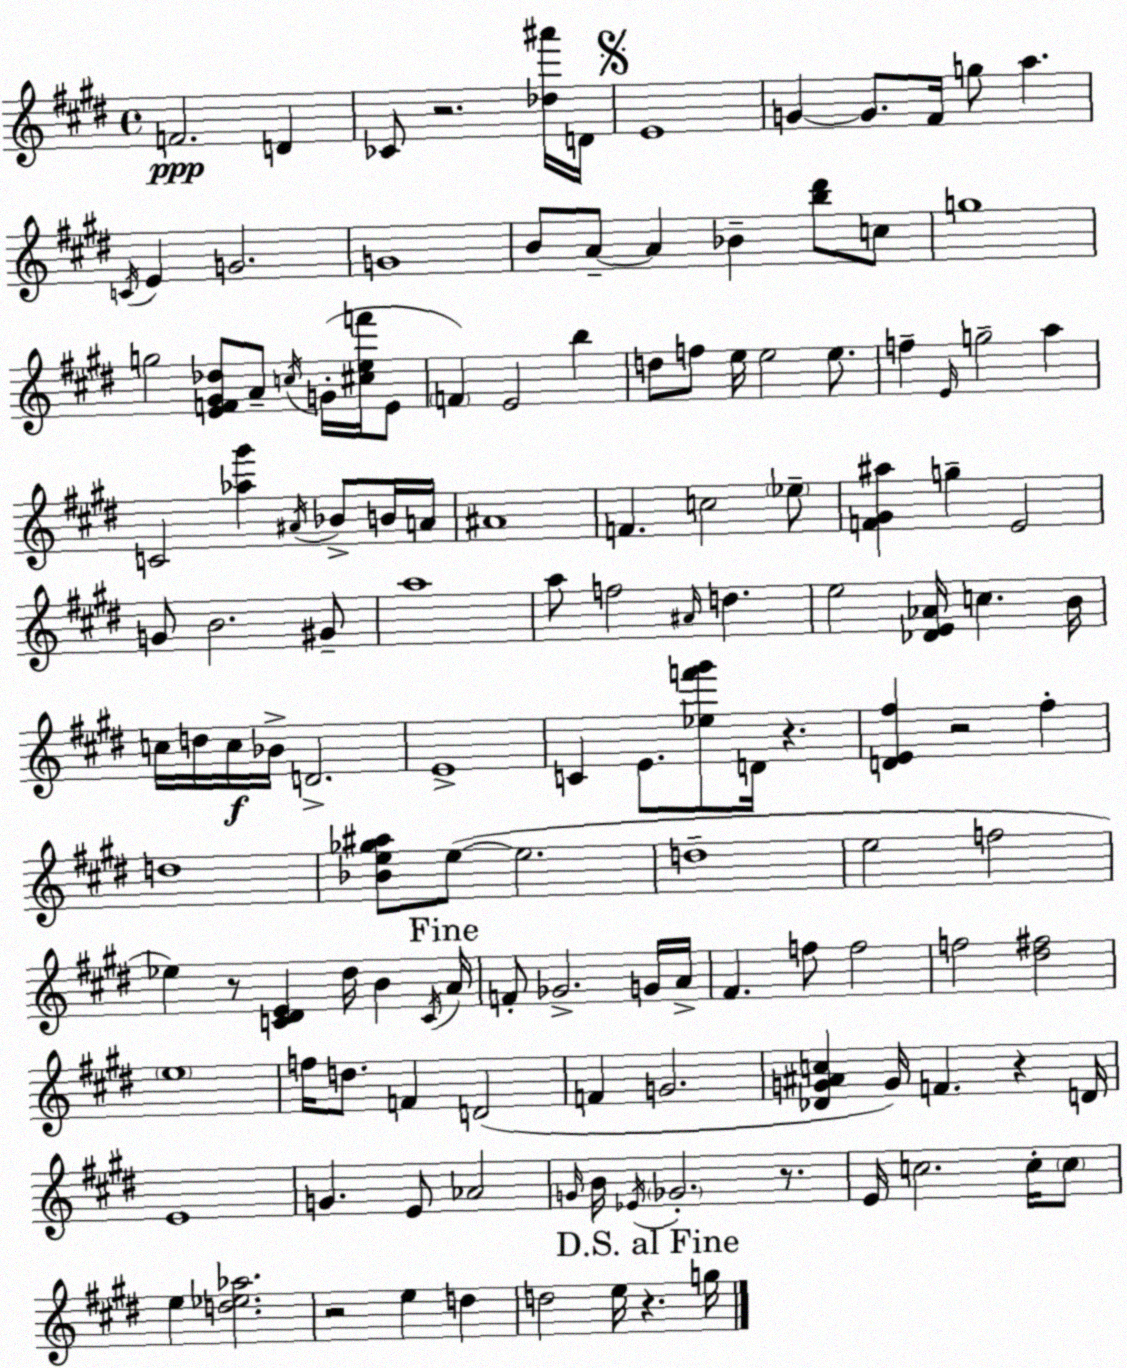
X:1
T:
M:C
L:1/8
K:E
!ppp!=F6 =D2 | _C z6 [_d^a']/2 =D/2 !segno!| E8 | =G2- =G3/2 F/2 =g a3 |
{/=C/2} E2 =G6 | =G8 | B !tenuto!A- A2 !tenuto!_B2 [=bd'] =c | =g8 |
=g4 [E=F^G_d] !tenuto!A {/=c/2} (.=G/2 [^ce=f']/2 E | =F2) E4 b2 | =d =f e/2 e4 e3/2 | !tenuto!=f2 {E/2} !tenuto!=g4 a2 |
=C4 [_ag']2 {/^A/2} !accent!_B =B/2 =A/2 | ^A8 | =F3 =c4 !tenuto!_e | [=FG^a]2 !tenuto!=g2 E4 |
=G B6 !tenuto!^G | a8 | a =f4 {^A/2} =d3 | e4 [_DE_A]/2 =c3 B/2 |
=c/2 =d/2 !f!=c/2 !accent!_B/2 !accent!=D6 | !accent!E8 | =C2 E3/2 [_e=f'g'] =D/2 z3 | [=DEf]2 z4 .f2 |
=d8 | [_Be_g^a] (e- e6 | !tenuto!=d8 | e4 =f4 |
_e2) z [=CD=E]2 d/2 B2 {/=C/2} A/2 "^Fine"| .=F !accent!_G6 =G/2 !accent!A/2 | F3 =f =f4 | =f4 [d^f]4 |
e8 | =f/2 =d3/2 =F2 (=D4 | =F2 =G6 | [_D=G^A=c]2 =G/2) =F3 z2 =D/2 |
E8 | =G3 E _A4 | {=G/2} B/2 {/_E/2} ._G6 z3/2 | E/2 =c6 .=c/2 =c |
e2 [=d_e_a]6 | z4 e2 =d2 | =d4 e/2 z3 =g/2 "^D.S. al Fine"|]